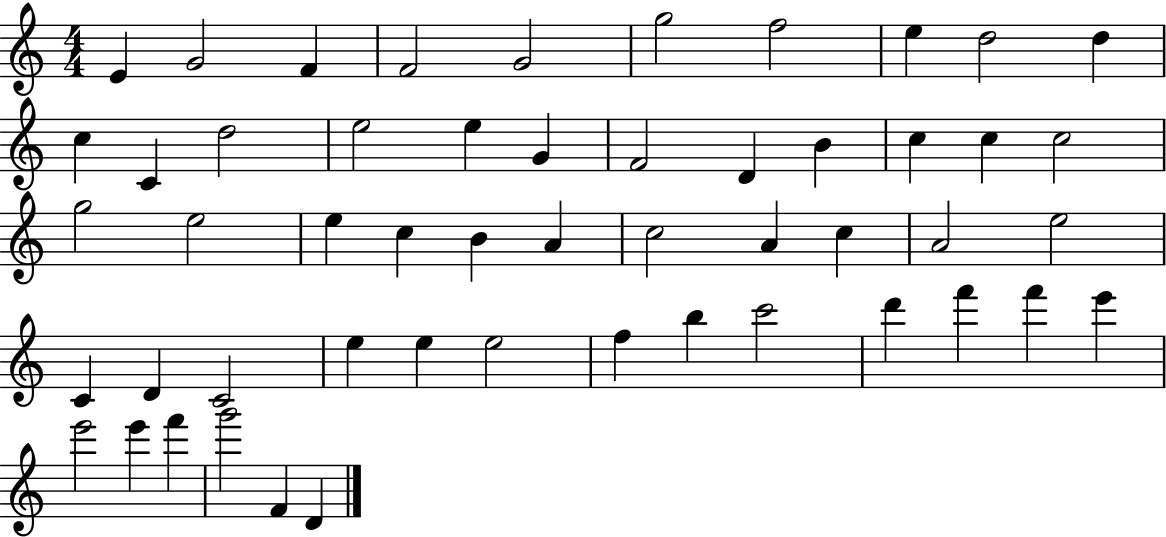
{
  \clef treble
  \numericTimeSignature
  \time 4/4
  \key c \major
  e'4 g'2 f'4 | f'2 g'2 | g''2 f''2 | e''4 d''2 d''4 | \break c''4 c'4 d''2 | e''2 e''4 g'4 | f'2 d'4 b'4 | c''4 c''4 c''2 | \break g''2 e''2 | e''4 c''4 b'4 a'4 | c''2 a'4 c''4 | a'2 e''2 | \break c'4 d'4 c'2 | e''4 e''4 e''2 | f''4 b''4 c'''2 | d'''4 f'''4 f'''4 e'''4 | \break e'''2 e'''4 f'''4 | g'''2 f'4 d'4 | \bar "|."
}